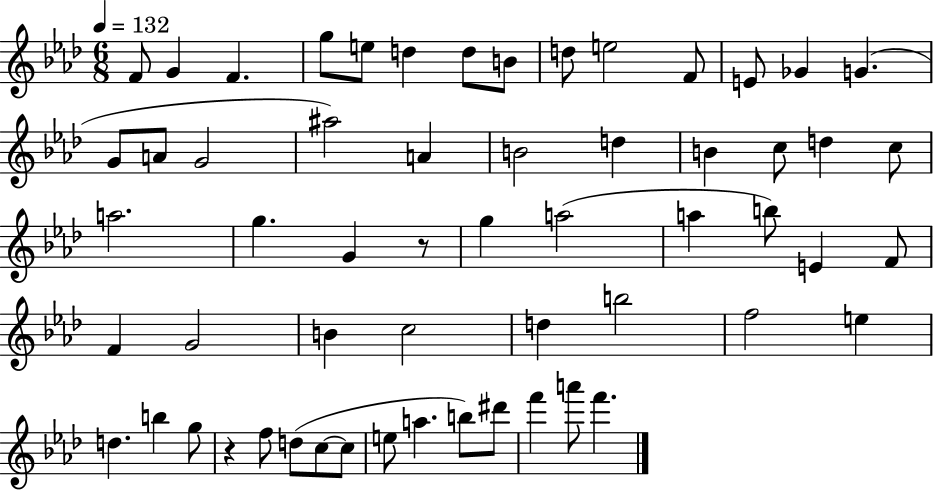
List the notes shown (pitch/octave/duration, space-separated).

F4/e G4/q F4/q. G5/e E5/e D5/q D5/e B4/e D5/e E5/h F4/e E4/e Gb4/q G4/q. G4/e A4/e G4/h A#5/h A4/q B4/h D5/q B4/q C5/e D5/q C5/e A5/h. G5/q. G4/q R/e G5/q A5/h A5/q B5/e E4/q F4/e F4/q G4/h B4/q C5/h D5/q B5/h F5/h E5/q D5/q. B5/q G5/e R/q F5/e D5/e C5/e C5/e E5/e A5/q. B5/e D#6/e F6/q A6/e F6/q.